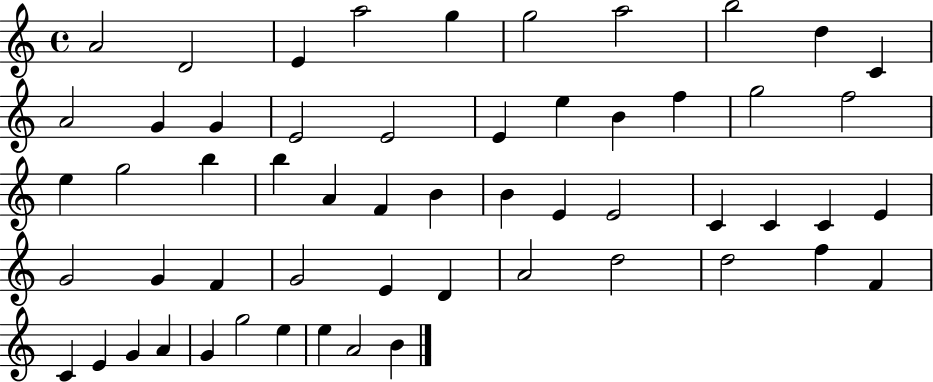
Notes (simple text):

A4/h D4/h E4/q A5/h G5/q G5/h A5/h B5/h D5/q C4/q A4/h G4/q G4/q E4/h E4/h E4/q E5/q B4/q F5/q G5/h F5/h E5/q G5/h B5/q B5/q A4/q F4/q B4/q B4/q E4/q E4/h C4/q C4/q C4/q E4/q G4/h G4/q F4/q G4/h E4/q D4/q A4/h D5/h D5/h F5/q F4/q C4/q E4/q G4/q A4/q G4/q G5/h E5/q E5/q A4/h B4/q